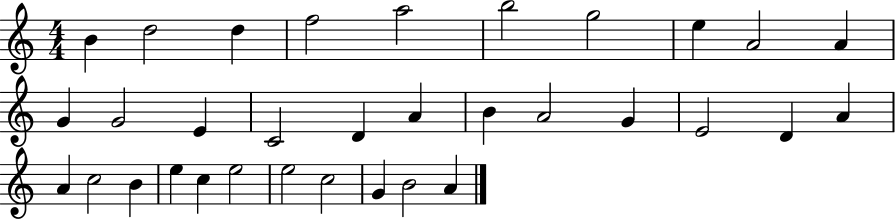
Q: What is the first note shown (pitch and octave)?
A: B4